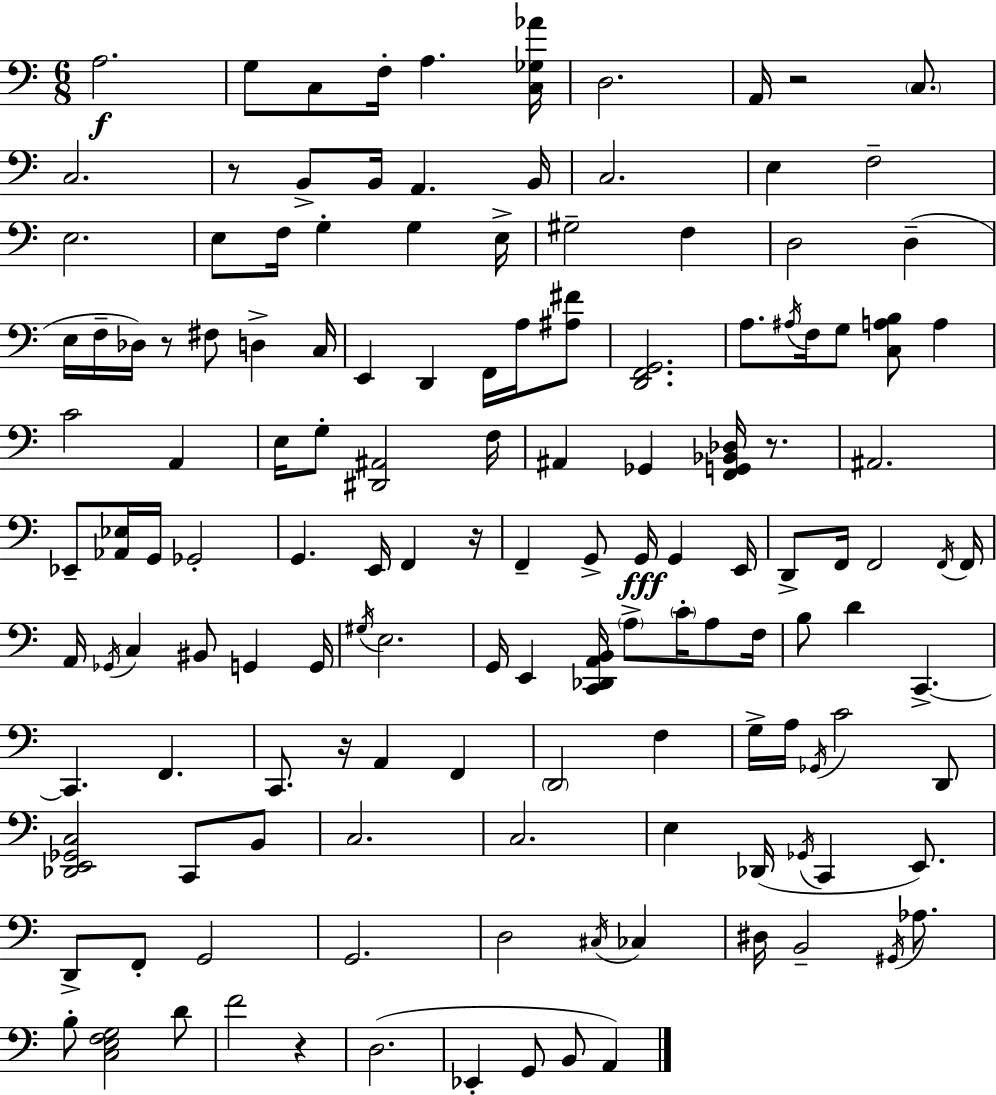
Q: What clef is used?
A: bass